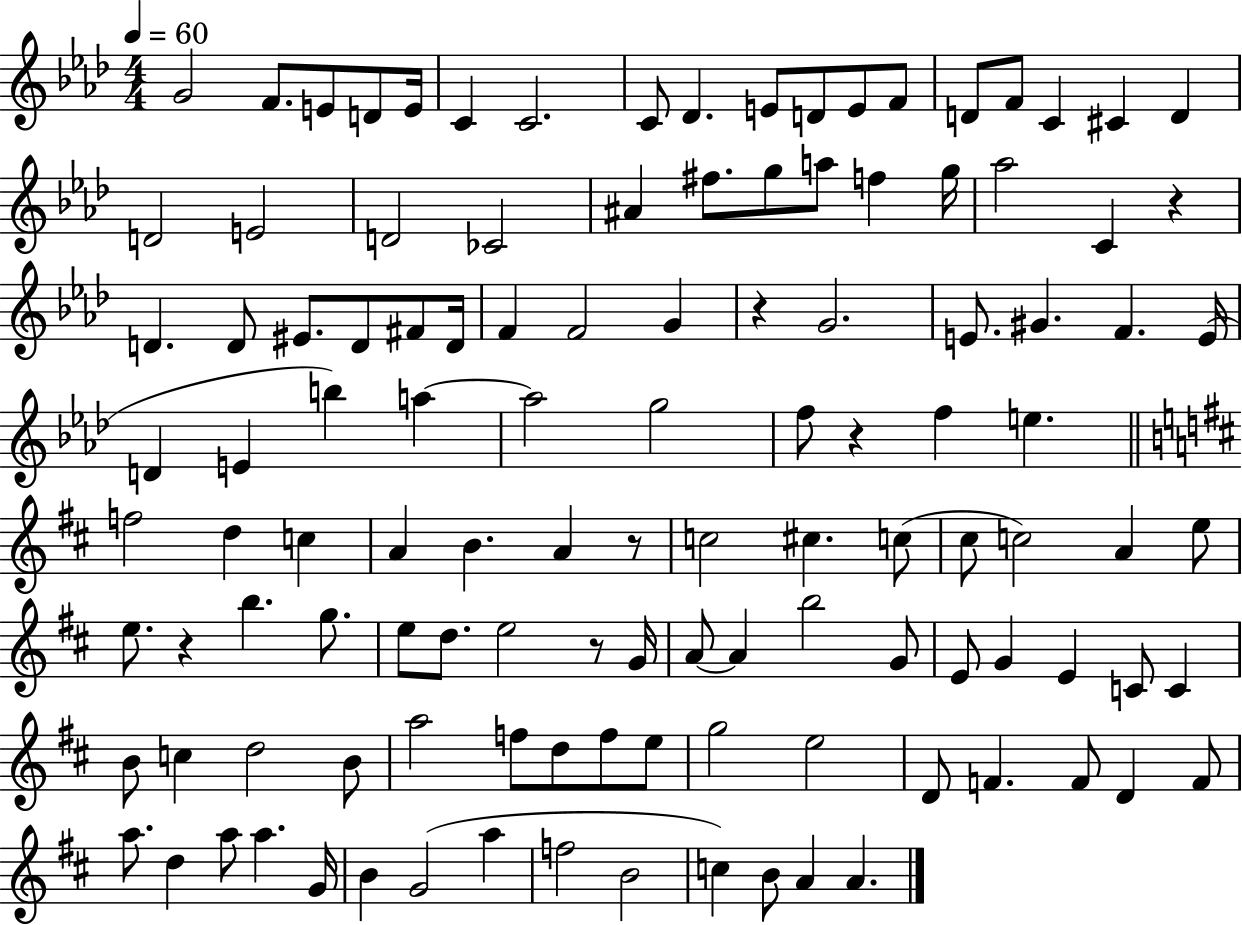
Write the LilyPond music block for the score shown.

{
  \clef treble
  \numericTimeSignature
  \time 4/4
  \key aes \major
  \tempo 4 = 60
  g'2 f'8. e'8 d'8 e'16 | c'4 c'2. | c'8 des'4. e'8 d'8 e'8 f'8 | d'8 f'8 c'4 cis'4 d'4 | \break d'2 e'2 | d'2 ces'2 | ais'4 fis''8. g''8 a''8 f''4 g''16 | aes''2 c'4 r4 | \break d'4. d'8 eis'8. d'8 fis'8 d'16 | f'4 f'2 g'4 | r4 g'2. | e'8. gis'4. f'4. e'16( | \break d'4 e'4 b''4) a''4~ | a''2 g''2 | f''8 r4 f''4 e''4. | \bar "||" \break \key d \major f''2 d''4 c''4 | a'4 b'4. a'4 r8 | c''2 cis''4. c''8( | cis''8 c''2) a'4 e''8 | \break e''8. r4 b''4. g''8. | e''8 d''8. e''2 r8 g'16 | a'8~ a'4 b''2 g'8 | e'8 g'4 e'4 c'8 c'4 | \break b'8 c''4 d''2 b'8 | a''2 f''8 d''8 f''8 e''8 | g''2 e''2 | d'8 f'4. f'8 d'4 f'8 | \break a''8. d''4 a''8 a''4. g'16 | b'4 g'2( a''4 | f''2 b'2 | c''4) b'8 a'4 a'4. | \break \bar "|."
}